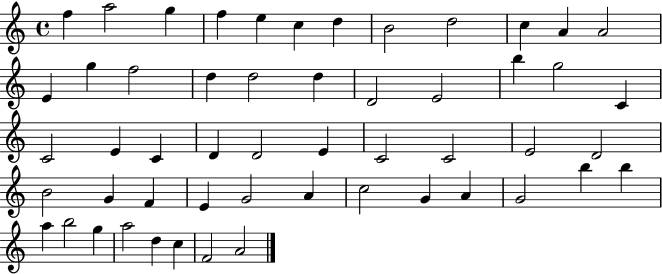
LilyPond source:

{
  \clef treble
  \time 4/4
  \defaultTimeSignature
  \key c \major
  f''4 a''2 g''4 | f''4 e''4 c''4 d''4 | b'2 d''2 | c''4 a'4 a'2 | \break e'4 g''4 f''2 | d''4 d''2 d''4 | d'2 e'2 | b''4 g''2 c'4 | \break c'2 e'4 c'4 | d'4 d'2 e'4 | c'2 c'2 | e'2 d'2 | \break b'2 g'4 f'4 | e'4 g'2 a'4 | c''2 g'4 a'4 | g'2 b''4 b''4 | \break a''4 b''2 g''4 | a''2 d''4 c''4 | f'2 a'2 | \bar "|."
}